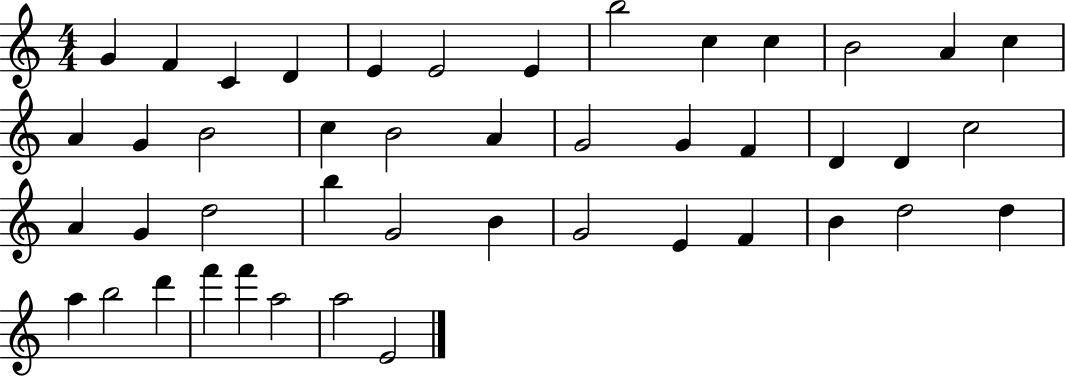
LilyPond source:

{
  \clef treble
  \numericTimeSignature
  \time 4/4
  \key c \major
  g'4 f'4 c'4 d'4 | e'4 e'2 e'4 | b''2 c''4 c''4 | b'2 a'4 c''4 | \break a'4 g'4 b'2 | c''4 b'2 a'4 | g'2 g'4 f'4 | d'4 d'4 c''2 | \break a'4 g'4 d''2 | b''4 g'2 b'4 | g'2 e'4 f'4 | b'4 d''2 d''4 | \break a''4 b''2 d'''4 | f'''4 f'''4 a''2 | a''2 e'2 | \bar "|."
}